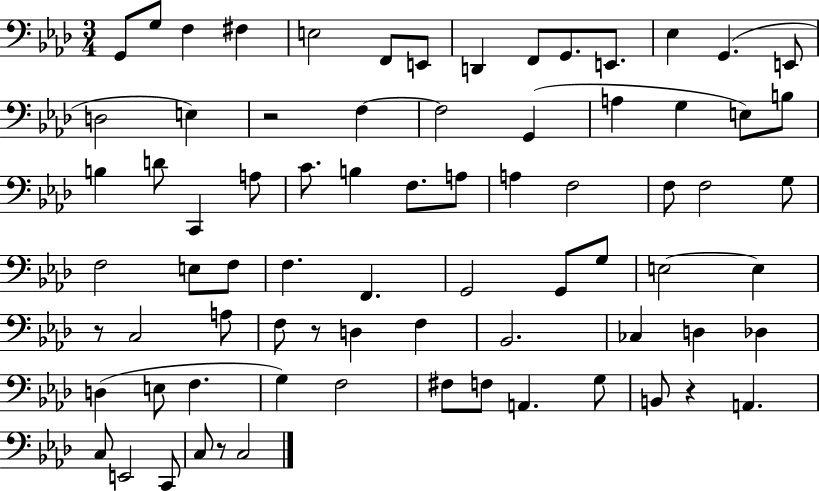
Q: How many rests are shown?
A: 5